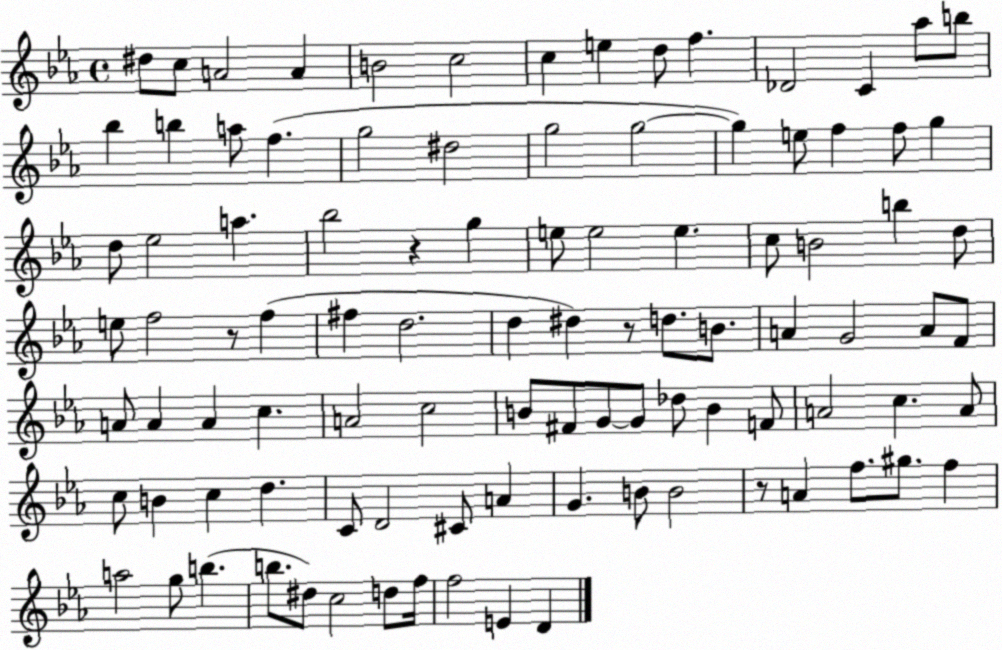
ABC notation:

X:1
T:
M:C
L:1/8
K:Eb
^d c =A4 =A2 | =B4 c4 | c2 =e2 d f3 | _D4 C2 a =b |
b2 =b2 =a (f3 | g4 ^d4 | g4 g4- | g2) =e f2 f g2 |
d e4 =a3 | b4 z2 g2 | =e =e4 =e3 | c =B4 =b2 d |
=e f4 z (f2 | ^f2 d6 | d2 ^d2) z =d3/2 =B3/2 | =A2 G4 =A F |
=A =A2 =A2 c3 | =A4 c4 | =B ^F G- G _d =B2 =F | =A4 c3 =A |
c =B2 c2 d3 | C D4 ^C =A2 | G3 =B =B4 | z =A2 f3/2 ^g3/2 f2 |
=a4 g (=b3 | =b3/2 ^d) c4 =d f/2 | f4 =E2 D2 |]